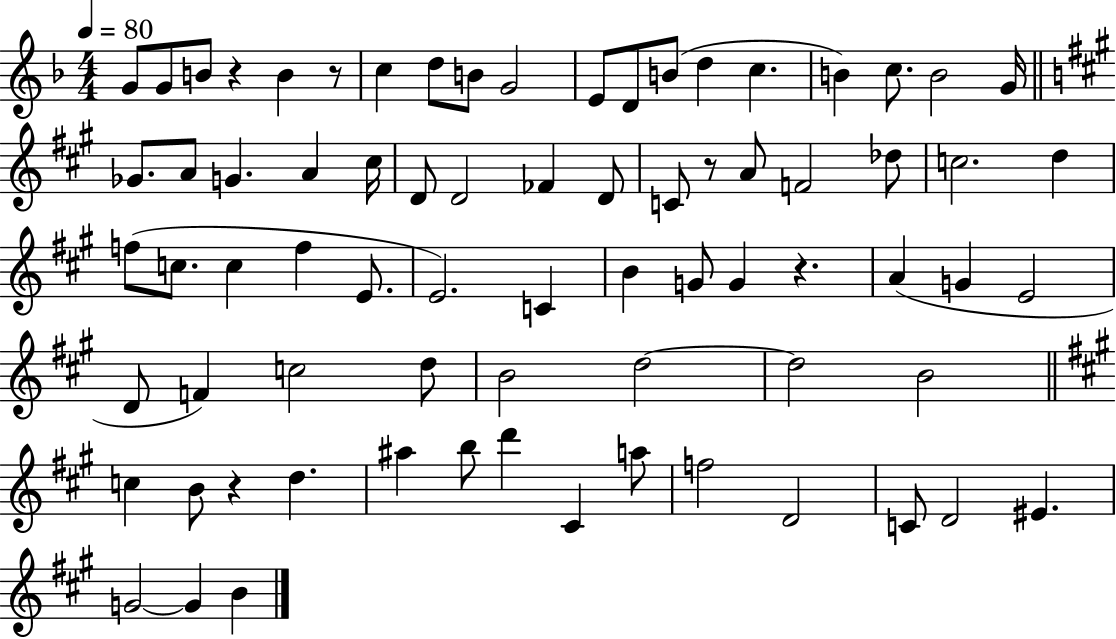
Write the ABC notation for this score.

X:1
T:
M:4/4
L:1/8
Q:1/4=80
K:F
G G =B z2 =B2 z | c2 d =B G4 | E D (=B d2 c3 | =B2) c3/2 =B4 G/2 ||
K:A
_G3/2 A =G3 A2 c/2 | D D4 _F2 D | =C z A =F4 _d | =c6 d2 |
(=f =c3/2 =c2 =f2 E3/2 | E6) =C2 | B2 =G =G2 z3 | (A2 =G2 E4 |
D =F2) =c4 d | B4 d4- | d4 B4 ||
K:A
=c2 B z2 d3 | ^a2 b d'2 C2 =a | =f4 D4 | =C D4 ^E3 |
=G4- =G2 B2 |]